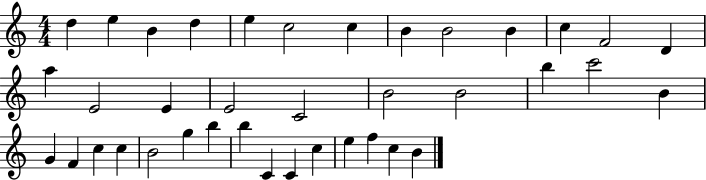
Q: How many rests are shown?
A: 0